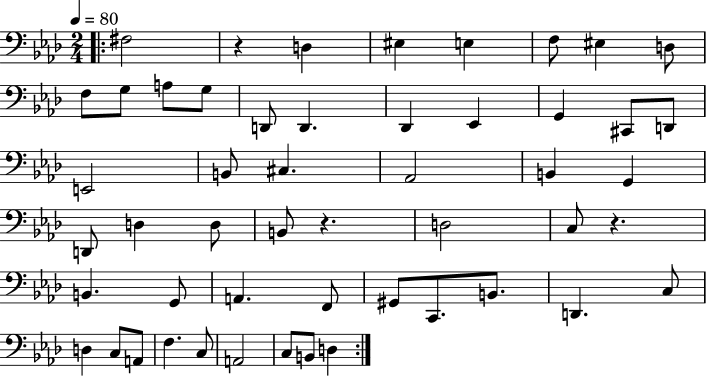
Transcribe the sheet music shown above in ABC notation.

X:1
T:
M:2/4
L:1/8
Q:1/4=80
K:Ab clef=bass
|: ^F,4 | z2 =D,2 | ^E,2 =E,2 | F, ^E,2 =D, |
F, G, =A, G, | =D,, =D,,3 | D,,2 E,,2 | G,,2 ^C,, =D,, |
=E,,4 | =B,, ^C,3 | A,,4 | =B,,2 G,,2 |
=D,, =D,2 =D, | =B,, z3 | =D,4 | C, z3 |
=B,,3 G,, | =A,,3 F,, | ^G,, C,,3/2 =B,,3/2 | =D,,3 C, |
=D,2 C, =A,, | F,3 C, | =A,,4 | C, =B,, =D,2 :|